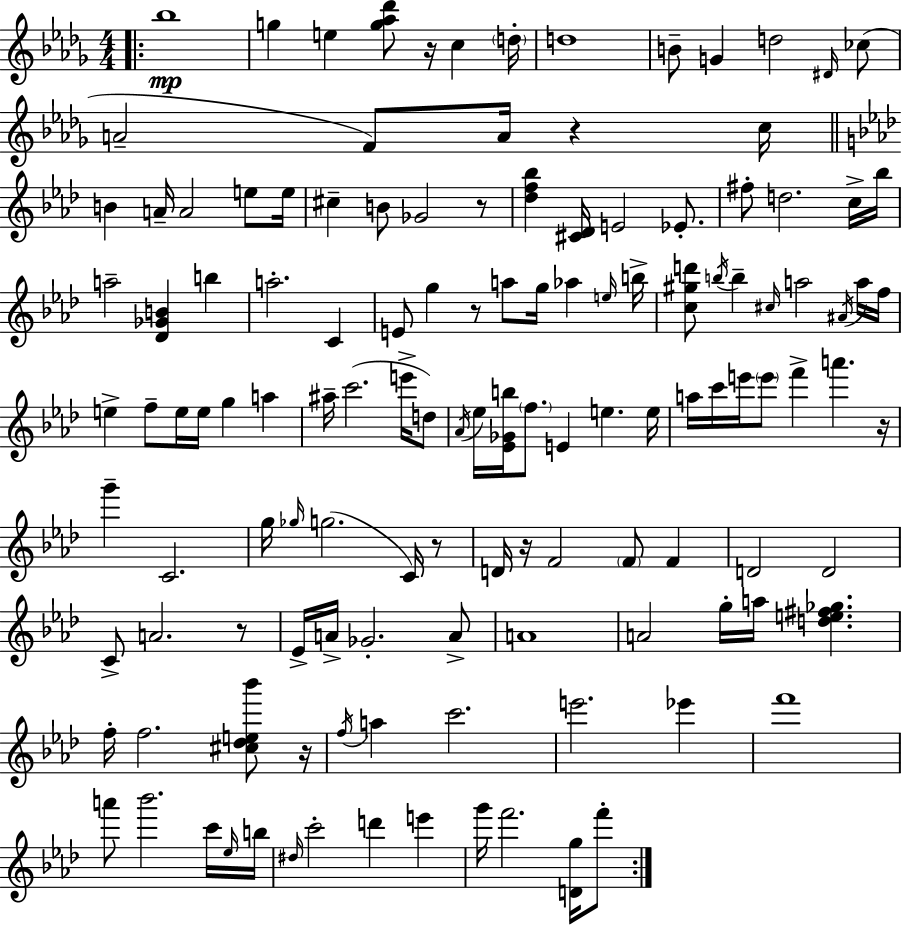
{
  \clef treble
  \numericTimeSignature
  \time 4/4
  \key bes \minor
  \repeat volta 2 { \bar ".|:" bes''1\mp | g''4 e''4 <g'' aes'' des'''>8 r16 c''4 \parenthesize d''16-. | d''1 | b'8-- g'4 d''2 \grace { dis'16 }( ces''8 | \break a'2-- f'8) a'16 r4 c''16 | \bar "||" \break \key aes \major b'4 a'16-- a'2 e''8 e''16 | cis''4-- b'8 ges'2 r8 | <des'' f'' bes''>4 <cis' des'>16 e'2 ees'8.-. | fis''8-. d''2. c''16-> bes''16 | \break a''2-- <des' ges' b'>4 b''4 | a''2.-. c'4 | e'8 g''4 r8 a''8 g''16 aes''4 \grace { e''16 } b''16-> | <c'' gis'' d'''>8 \acciaccatura { b''16 } b''4-- \grace { cis''16 } a''2 \acciaccatura { ais'16 } a''16 f''16 | \break e''4-> f''8-- e''16 e''16 g''4 a''4 | ais''16-- c'''2.( e'''16-> d''8) | \acciaccatura { aes'16 } ees''16 <ees' ges' b''>16 \parenthesize f''8. e'4 e''4. e''16 | a''16 c'''16 e'''16 \parenthesize e'''8 f'''4-> a'''4. r16 | \break g'''4-- c'2. | g''16 \grace { ges''16 }( g''2. c'16) r8 | d'16 r16 f'2 \parenthesize f'8 f'4 | d'2 d'2 | \break c'8-> a'2. r8 | ees'16-> a'16-> ges'2.-. a'8-> | a'1 | a'2 g''16-. a''16 <d'' e'' fis'' ges''>4. | \break f''16-. f''2. <cis'' des'' e'' bes'''>8 r16 | \acciaccatura { f''16 } a''4 c'''2. | e'''2. ees'''4 | f'''1 | \break a'''8 bes'''2. c'''16 \grace { ees''16 } b''16 | \grace { dis''16 } c'''2-. d'''4 e'''4 | g'''16 f'''2. <d' g''>16 f'''8-. | }
}